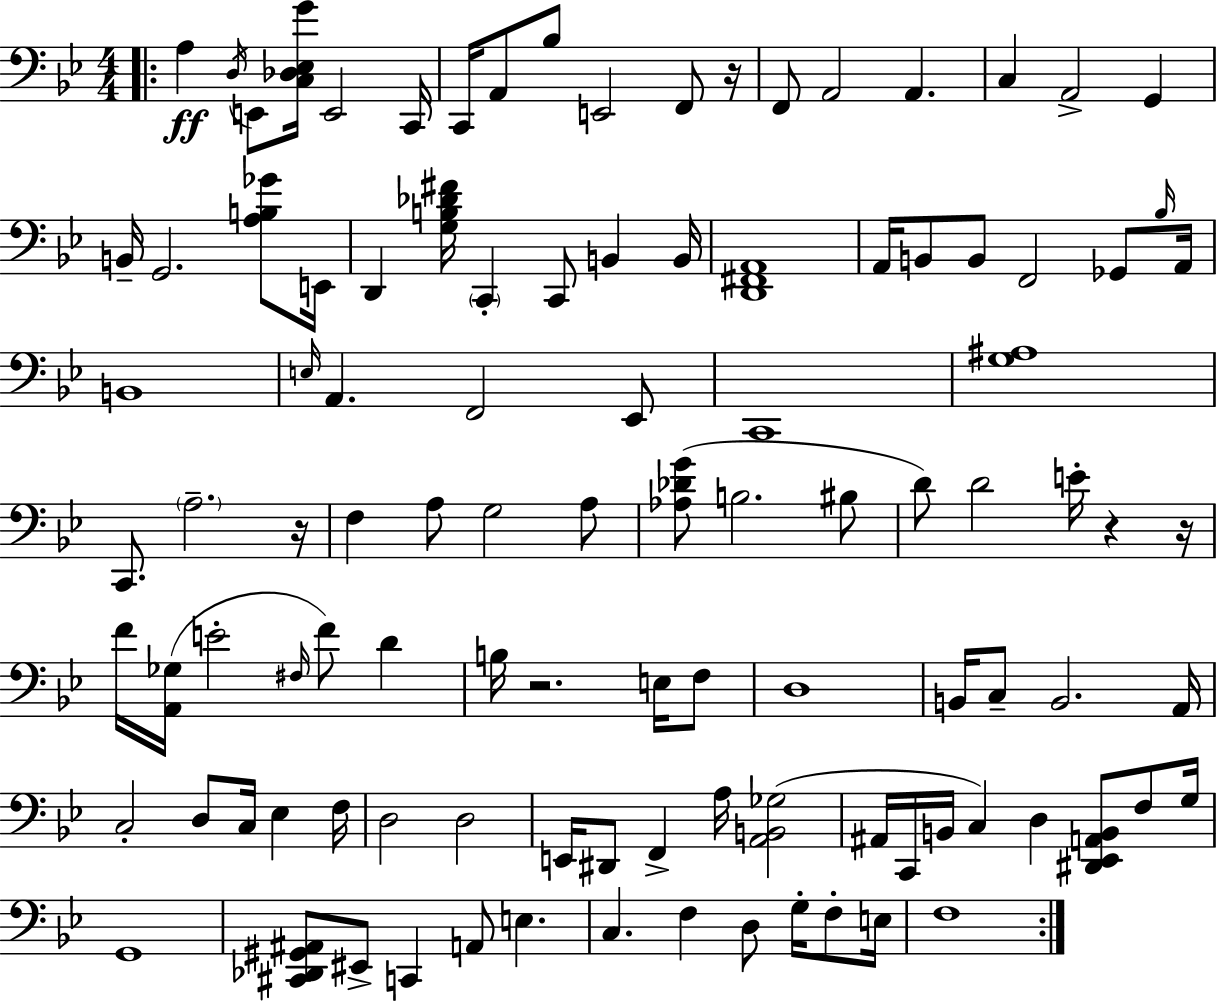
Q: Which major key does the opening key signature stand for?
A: Bb major